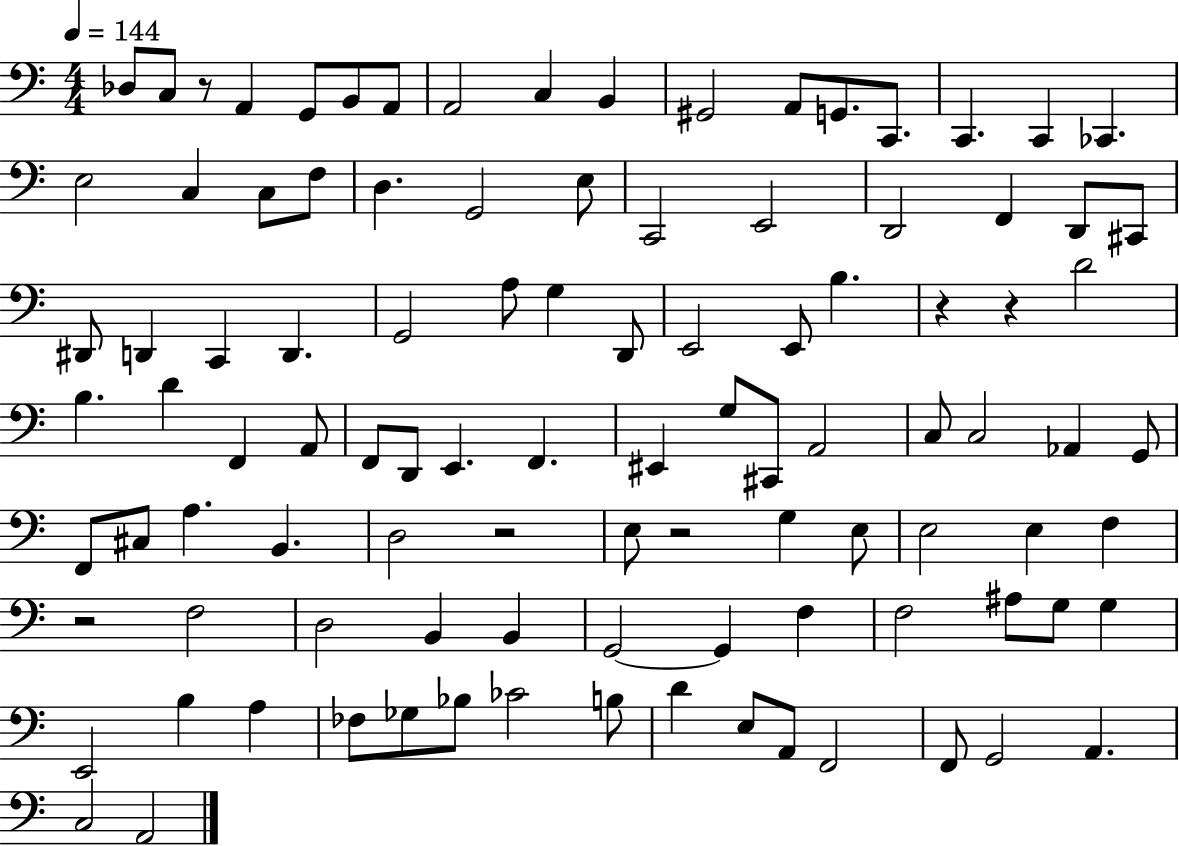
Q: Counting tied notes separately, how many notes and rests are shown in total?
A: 102